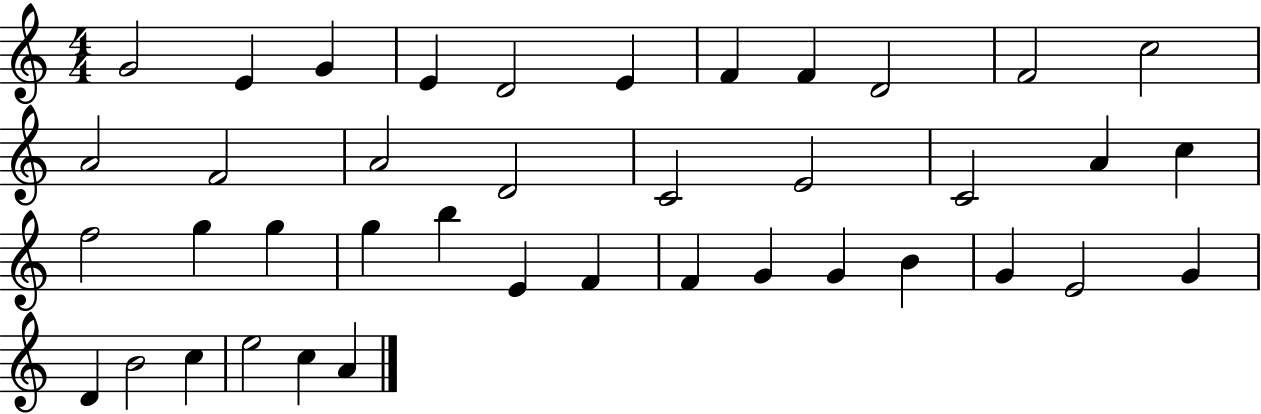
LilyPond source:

{
  \clef treble
  \numericTimeSignature
  \time 4/4
  \key c \major
  g'2 e'4 g'4 | e'4 d'2 e'4 | f'4 f'4 d'2 | f'2 c''2 | \break a'2 f'2 | a'2 d'2 | c'2 e'2 | c'2 a'4 c''4 | \break f''2 g''4 g''4 | g''4 b''4 e'4 f'4 | f'4 g'4 g'4 b'4 | g'4 e'2 g'4 | \break d'4 b'2 c''4 | e''2 c''4 a'4 | \bar "|."
}